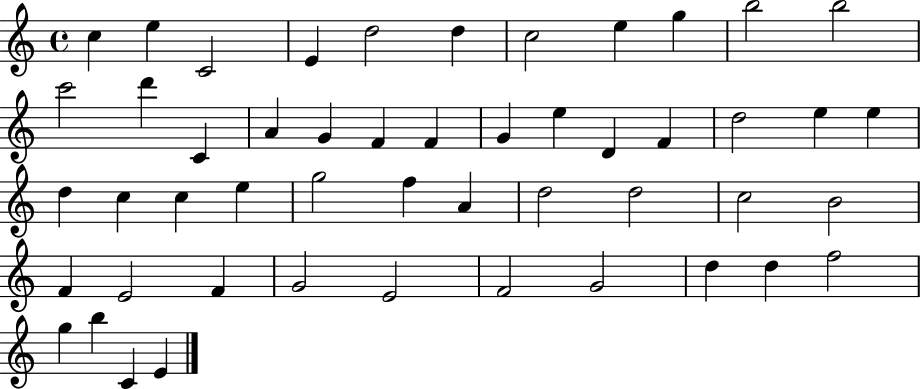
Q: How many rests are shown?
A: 0